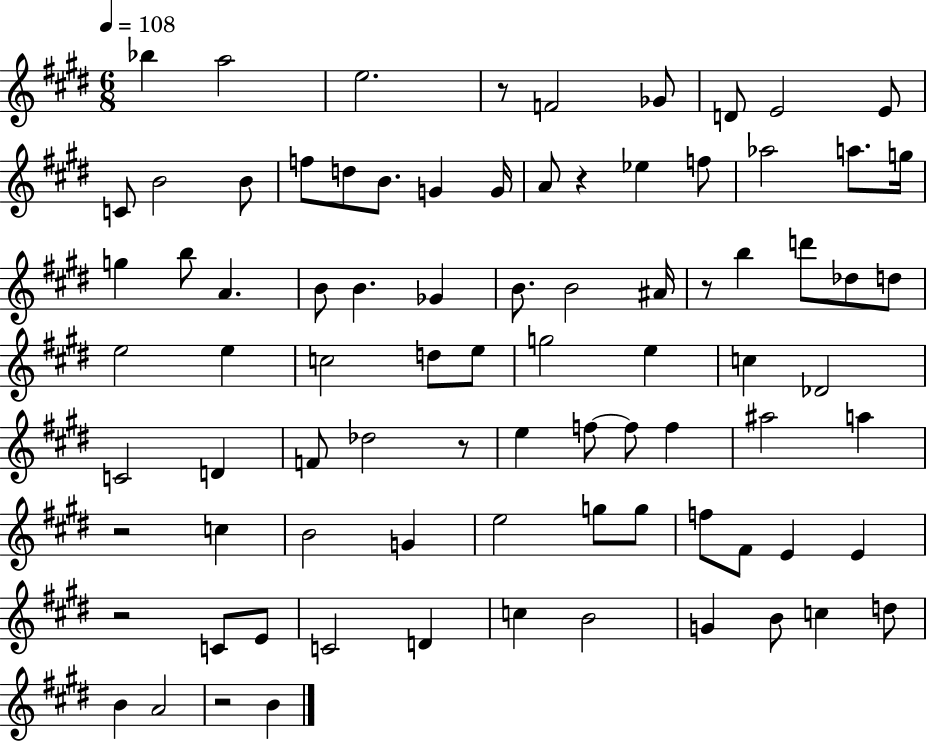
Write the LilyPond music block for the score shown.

{
  \clef treble
  \numericTimeSignature
  \time 6/8
  \key e \major
  \tempo 4 = 108
  bes''4 a''2 | e''2. | r8 f'2 ges'8 | d'8 e'2 e'8 | \break c'8 b'2 b'8 | f''8 d''8 b'8. g'4 g'16 | a'8 r4 ees''4 f''8 | aes''2 a''8. g''16 | \break g''4 b''8 a'4. | b'8 b'4. ges'4 | b'8. b'2 ais'16 | r8 b''4 d'''8 des''8 d''8 | \break e''2 e''4 | c''2 d''8 e''8 | g''2 e''4 | c''4 des'2 | \break c'2 d'4 | f'8 des''2 r8 | e''4 f''8~ f''8 f''4 | ais''2 a''4 | \break r2 c''4 | b'2 g'4 | e''2 g''8 g''8 | f''8 fis'8 e'4 e'4 | \break r2 c'8 e'8 | c'2 d'4 | c''4 b'2 | g'4 b'8 c''4 d''8 | \break b'4 a'2 | r2 b'4 | \bar "|."
}